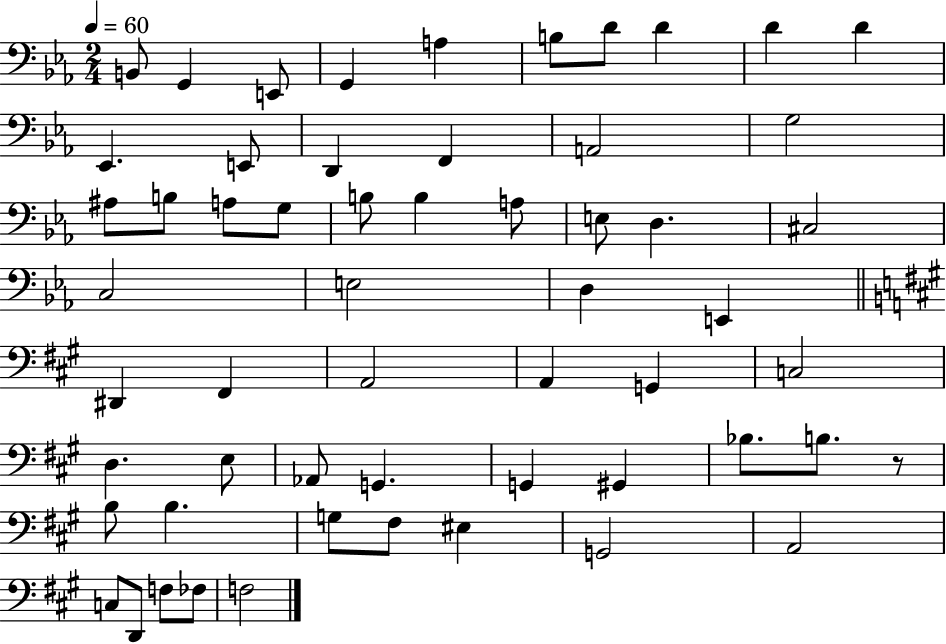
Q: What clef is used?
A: bass